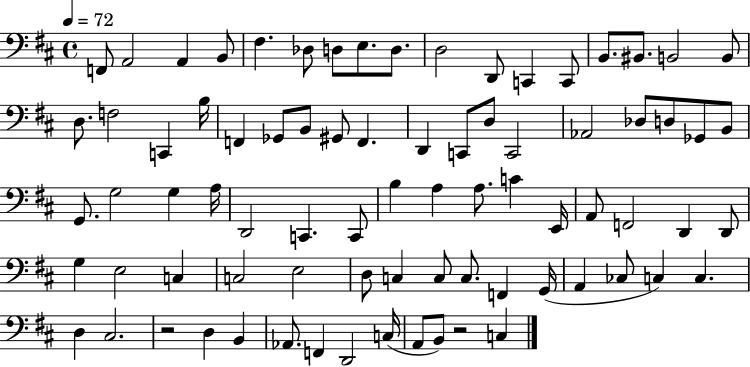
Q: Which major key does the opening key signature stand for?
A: D major